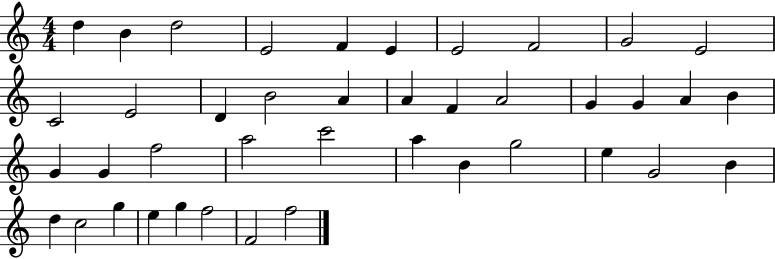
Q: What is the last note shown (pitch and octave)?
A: F5